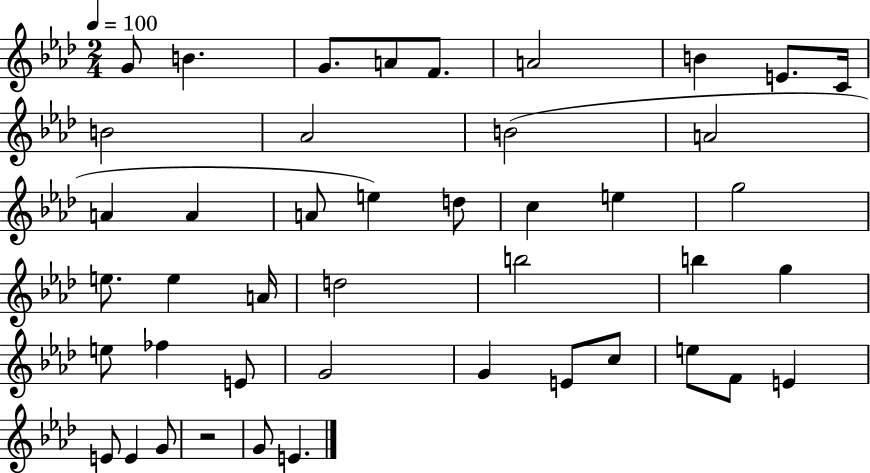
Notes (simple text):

G4/e B4/q. G4/e. A4/e F4/e. A4/h B4/q E4/e. C4/s B4/h Ab4/h B4/h A4/h A4/q A4/q A4/e E5/q D5/e C5/q E5/q G5/h E5/e. E5/q A4/s D5/h B5/h B5/q G5/q E5/e Fb5/q E4/e G4/h G4/q E4/e C5/e E5/e F4/e E4/q E4/e E4/q G4/e R/h G4/e E4/q.